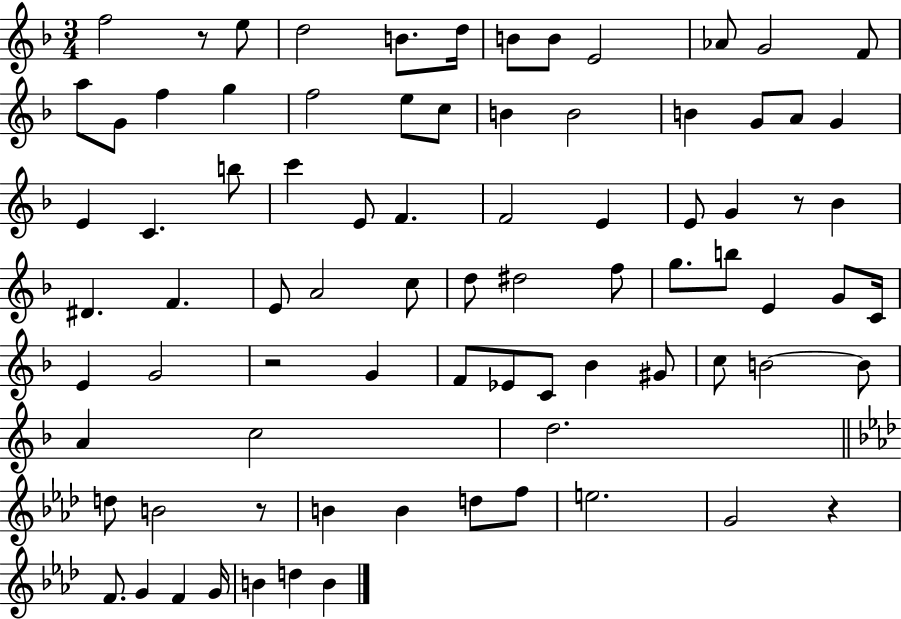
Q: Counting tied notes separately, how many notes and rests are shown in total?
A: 82